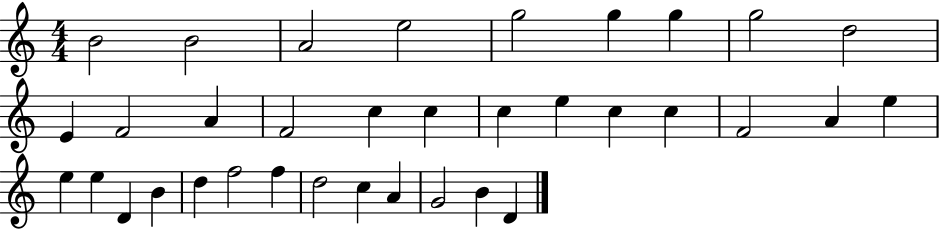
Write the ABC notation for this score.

X:1
T:
M:4/4
L:1/8
K:C
B4 B4 | A4 e4 | g4 g2 g2 | g4 d4 |
E2 F4 A2 | F4 c2 c2 | c2 e2 c2 c2 | F4 A2 e2 |
e2 e2 D2 B2 | d2 f4 f2 | d4 c2 A2 | G4 B2 D2 |]